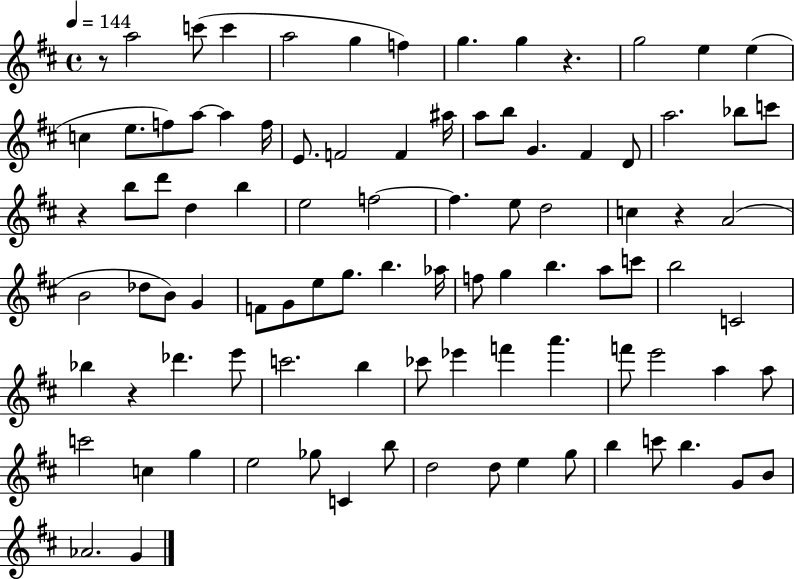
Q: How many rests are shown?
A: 5